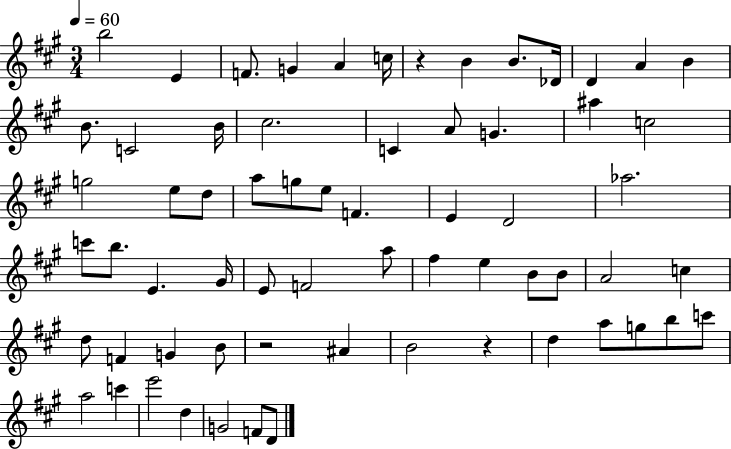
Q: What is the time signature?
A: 3/4